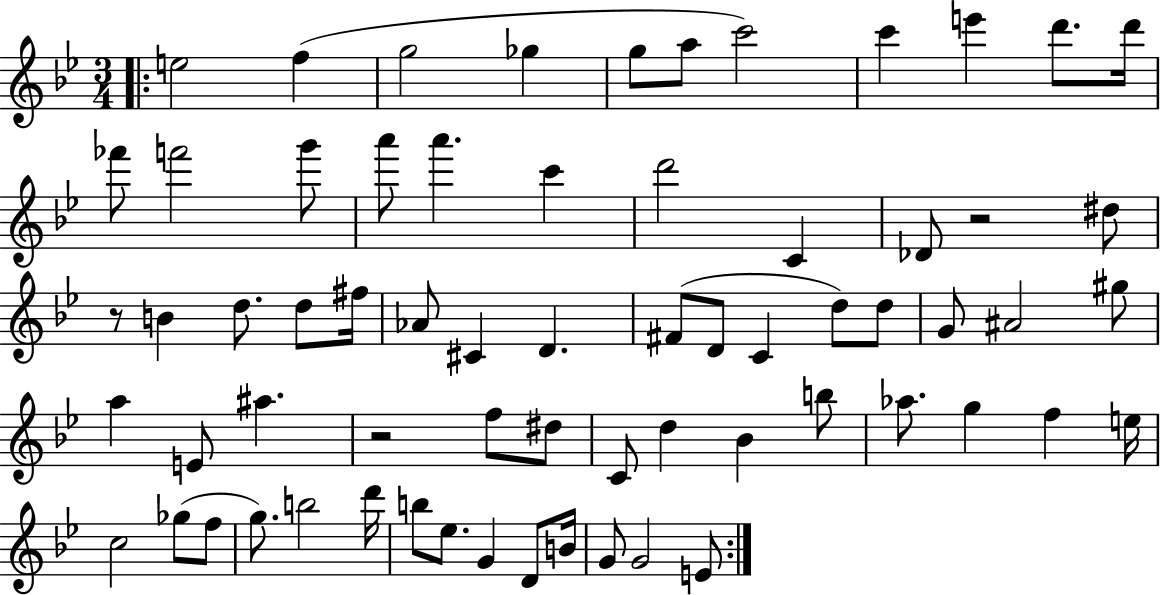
X:1
T:
M:3/4
L:1/8
K:Bb
|: =e4 (f2 | g4 _g2 | g a c'4) | c'2 =e'2 d'3/2 d'/2 |
_f' =f'4 g' | a' a'3 c'2 | d'4 C2 | _D z4 ^d |
z =B2 d3/2 d ^f/2 | _A ^C2 D3 | (^F D C2 d) d | G ^A4 ^g |
a2 =E ^a3 | z4 f ^d | C d2 B2 =b | _a3/2 g2 f2 =e/2 |
c4 (_g f | g3/2) =b4 d'/2 | =b e3/2 G2 D =B/2 | G G4 =E :|